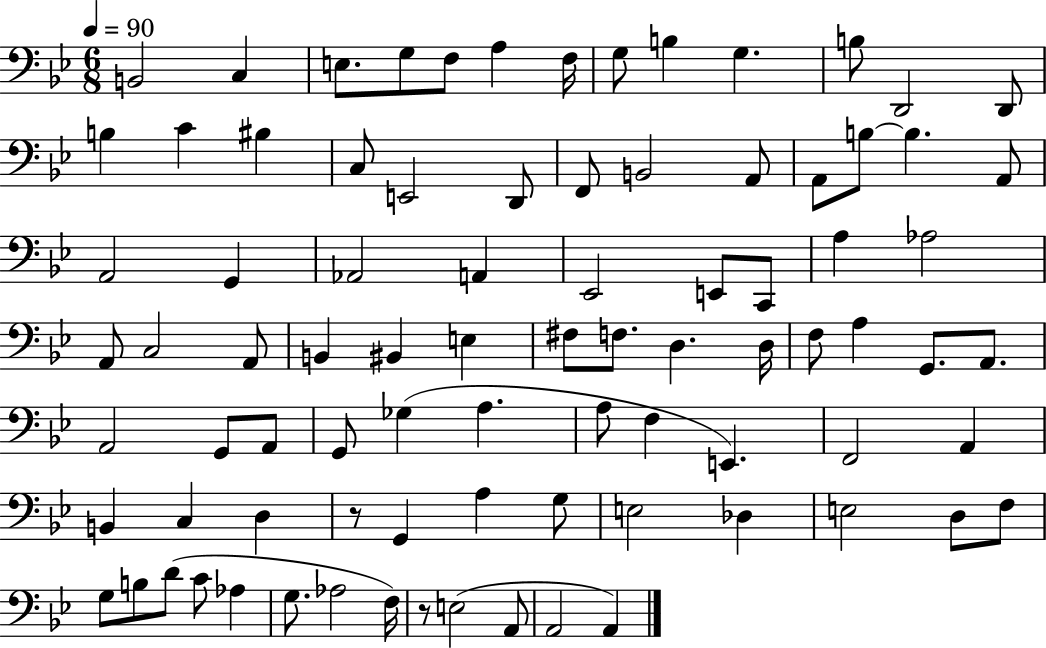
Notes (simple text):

B2/h C3/q E3/e. G3/e F3/e A3/q F3/s G3/e B3/q G3/q. B3/e D2/h D2/e B3/q C4/q B#3/q C3/e E2/h D2/e F2/e B2/h A2/e A2/e B3/e B3/q. A2/e A2/h G2/q Ab2/h A2/q Eb2/h E2/e C2/e A3/q Ab3/h A2/e C3/h A2/e B2/q B#2/q E3/q F#3/e F3/e. D3/q. D3/s F3/e A3/q G2/e. A2/e. A2/h G2/e A2/e G2/e Gb3/q A3/q. A3/e F3/q E2/q. F2/h A2/q B2/q C3/q D3/q R/e G2/q A3/q G3/e E3/h Db3/q E3/h D3/e F3/e G3/e B3/e D4/e C4/e Ab3/q G3/e. Ab3/h F3/s R/e E3/h A2/e A2/h A2/q